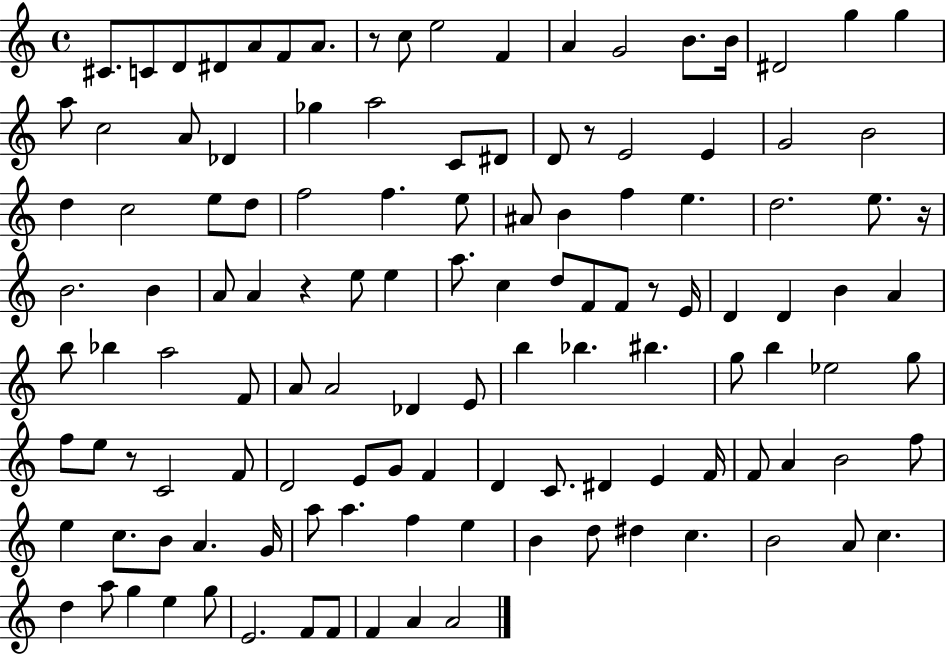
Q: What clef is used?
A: treble